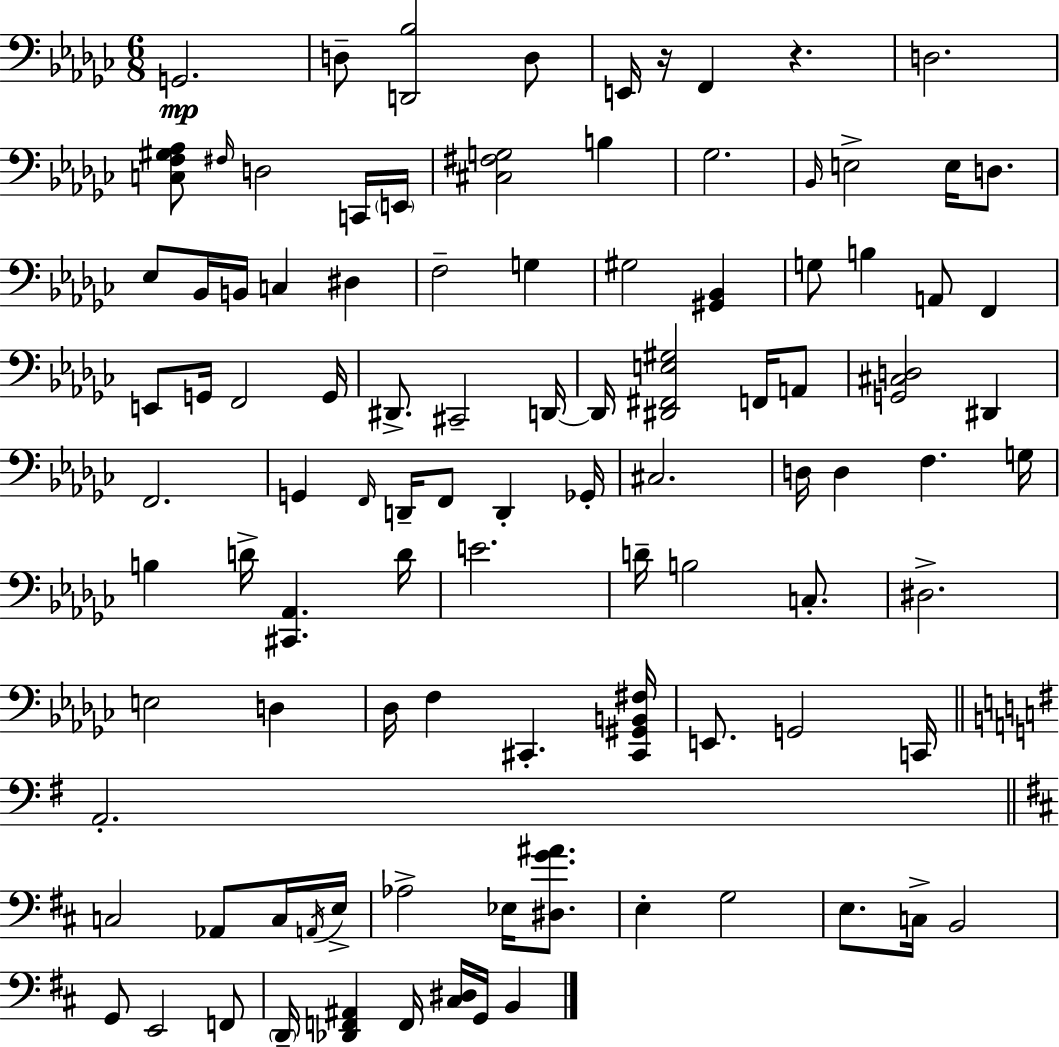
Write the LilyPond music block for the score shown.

{
  \clef bass
  \numericTimeSignature
  \time 6/8
  \key ees \minor
  g,2.\mp | d8-- <d, bes>2 d8 | e,16 r16 f,4 r4. | d2. | \break <c f gis aes>8 \grace { fis16 } d2 c,16 \parenthesize e,16 | <cis fis g>2 b4 | ges2. | \grace { bes,16 } e2-> e16 d8. | \break ees8 bes,16 b,16 c4 dis4 | f2-- g4 | gis2 <gis, bes,>4 | g8 b4 a,8 f,4 | \break e,8 g,16 f,2 g,16 | dis,8.-> cis,2-- d,16~ | d,16 <dis, fis, e gis>2 f,16 a,8 | <g, cis d>2 dis,4 | \break f,2. | g,4 \grace { f,16 } d,16-- f,8 d,4-. ges,16-. | cis2. | d16 d4 f4. g16 | \break b4 d'16-> <cis, aes,>4. d'16 | e'2. | d'16-- b2 c8.-. | dis2.-> | \break e2 d4 | des16 f4 cis,4.-. <cis, gis, b, fis>16 | e,8. g,2 c,16 | \bar "||" \break \key g \major a,2.-. | \bar "||" \break \key b \minor c2 aes,8 c16 \acciaccatura { a,16 } e16-> | aes2-> ees16 <dis g' ais'>8. | e4-. g2 | e8. c16-> b,2 | \break g,8 e,2 f,8 | \parenthesize d,16-- <des, f, ais,>4 f,16 <cis dis>16 g,16 b,4 | \bar "|."
}